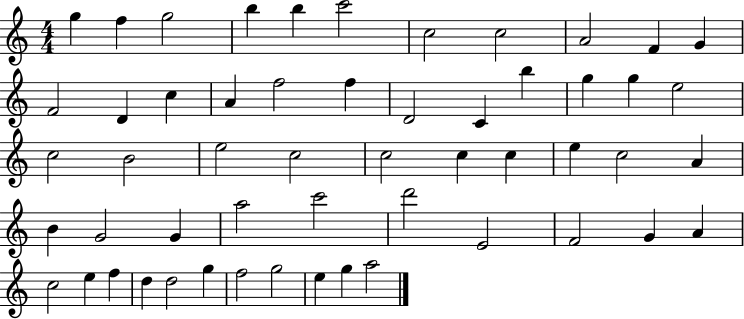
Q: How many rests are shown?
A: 0